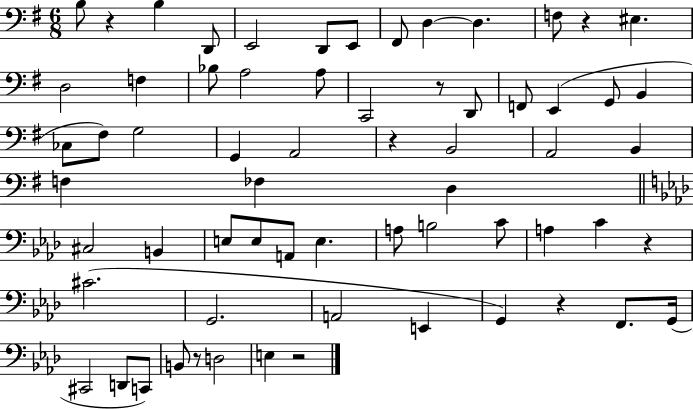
B3/e R/q B3/q D2/e E2/h D2/e E2/e F#2/e D3/q D3/q. F3/e R/q E#3/q. D3/h F3/q Bb3/e A3/h A3/e C2/h R/e D2/e F2/e E2/q G2/e B2/q Cb3/e F#3/e G3/h G2/q A2/h R/q B2/h A2/h B2/q F3/q Fb3/q D3/q C#3/h B2/q E3/e E3/e A2/e E3/q. A3/e B3/h C4/e A3/q C4/q R/q C#4/h. G2/h. A2/h E2/q G2/q R/q F2/e. G2/s C#2/h D2/e C2/e B2/e R/e D3/h E3/q R/h